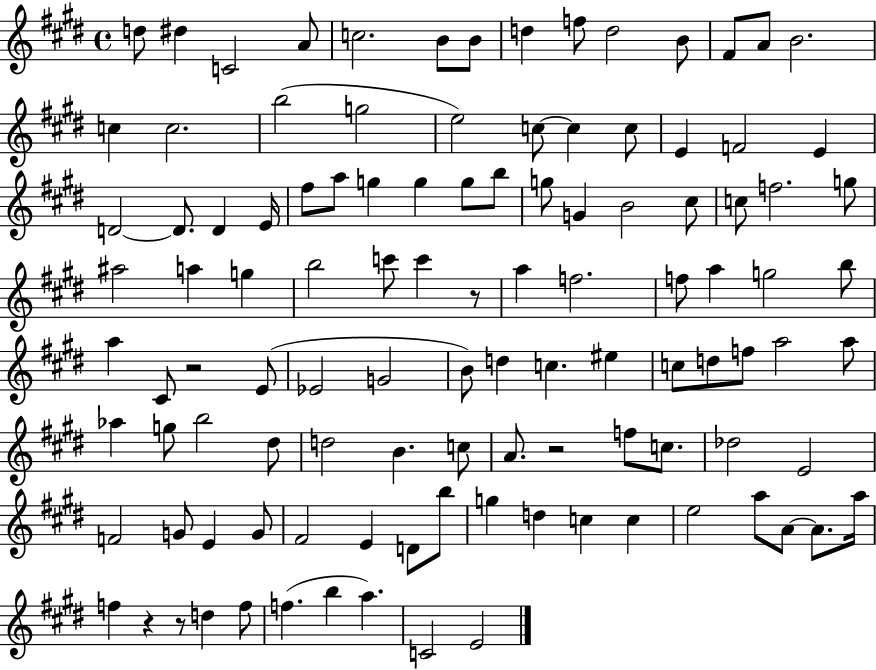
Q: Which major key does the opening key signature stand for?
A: E major